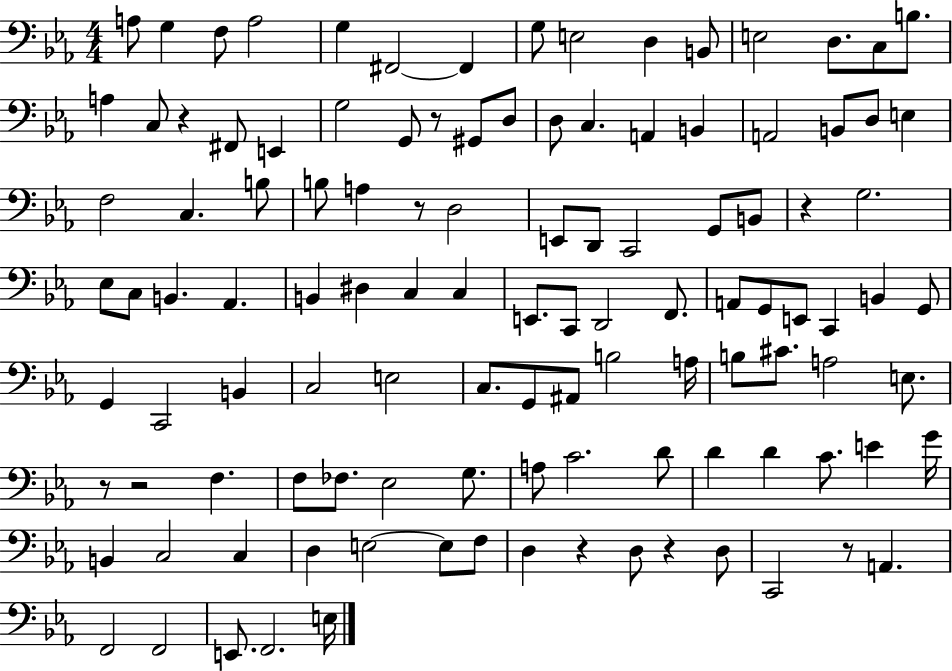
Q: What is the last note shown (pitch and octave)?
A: E3